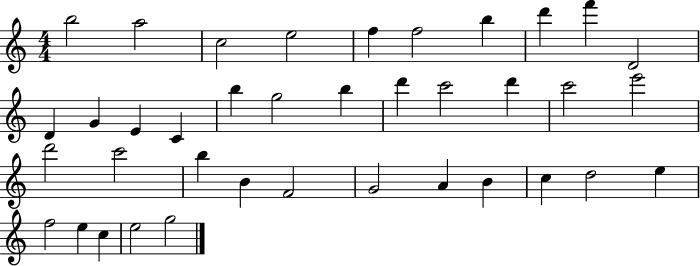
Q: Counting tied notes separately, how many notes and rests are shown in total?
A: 38